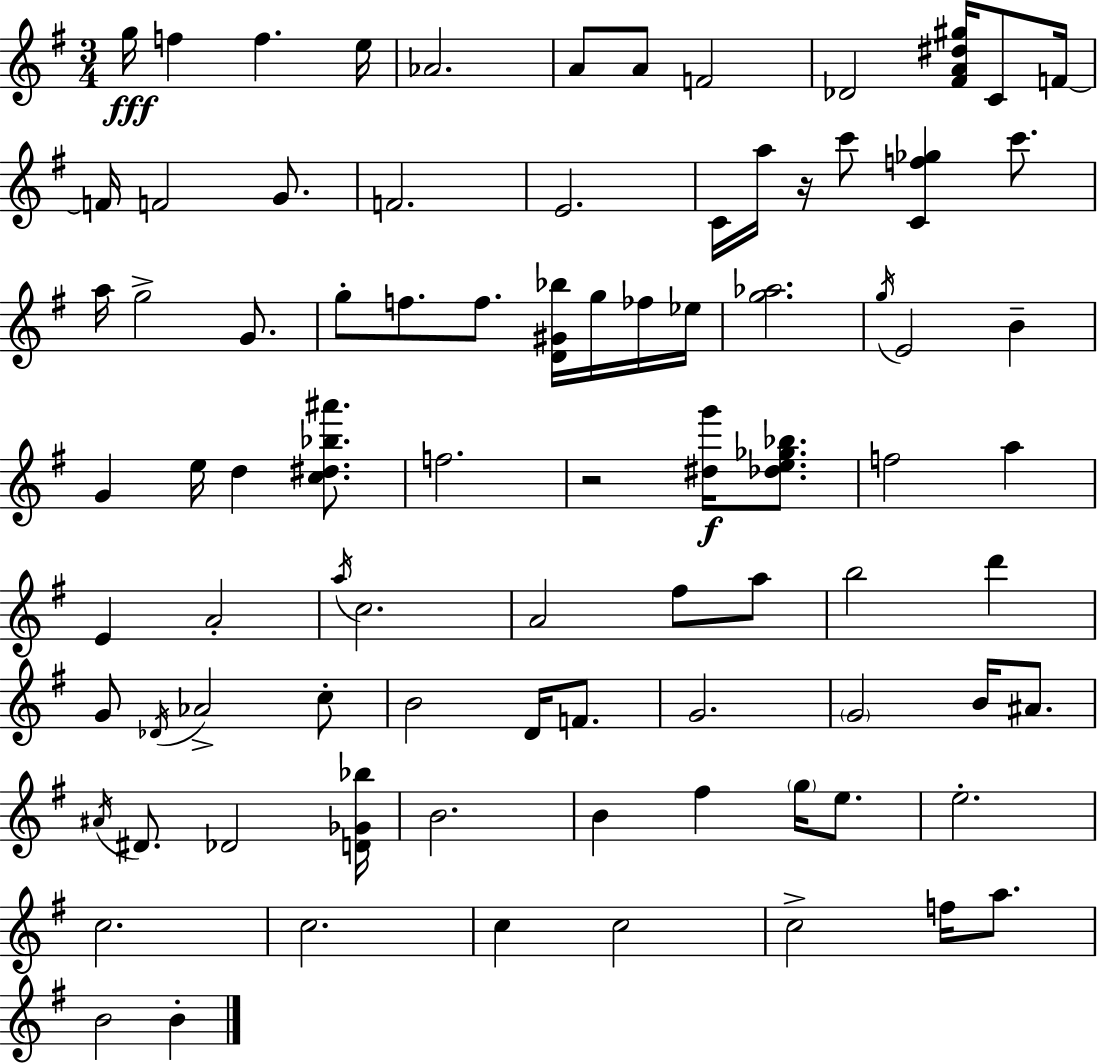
{
  \clef treble
  \numericTimeSignature
  \time 3/4
  \key g \major
  g''16\fff f''4 f''4. e''16 | aes'2. | a'8 a'8 f'2 | des'2 <fis' a' dis'' gis''>16 c'8 f'16~ | \break f'16 f'2 g'8. | f'2. | e'2. | c'16 a''16 r16 c'''8 <c' f'' ges''>4 c'''8. | \break a''16 g''2-> g'8. | g''8-. f''8. f''8. <d' gis' bes''>16 g''16 fes''16 ees''16 | <g'' aes''>2. | \acciaccatura { g''16 } e'2 b'4-- | \break g'4 e''16 d''4 <c'' dis'' bes'' ais'''>8. | f''2. | r2 <dis'' g'''>16\f <des'' e'' ges'' bes''>8. | f''2 a''4 | \break e'4 a'2-. | \acciaccatura { a''16 } c''2. | a'2 fis''8 a''8 | b''2 d'''4 | \break g'8 \acciaccatura { des'16 } aes'2-> c''8-. | b'2 d'16 f'8. | g'2. | \parenthesize g'2 b'16 ais'8. | \break \acciaccatura { ais'16 } dis'8. des'2 <d' ges' bes''>16 | b'2. | b'4 fis''4 \parenthesize g''16 e''8. | e''2.-. | \break c''2. | c''2. | c''4 c''2 | c''2-> f''16 a''8. | \break b'2 b'4-. | \bar "|."
}